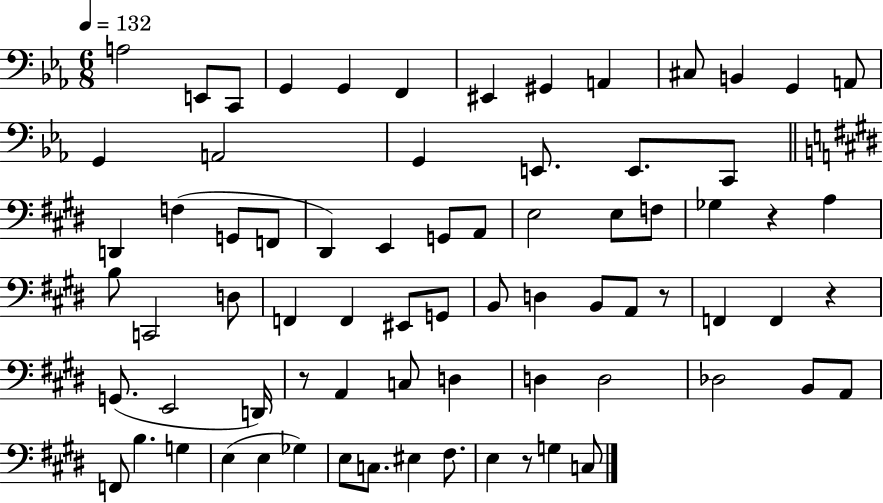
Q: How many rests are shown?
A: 5